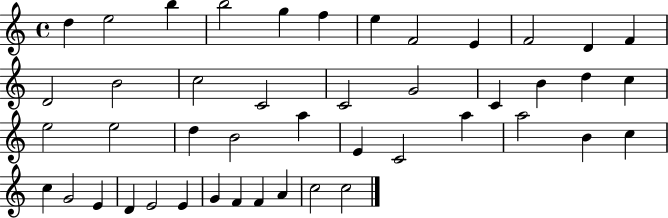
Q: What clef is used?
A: treble